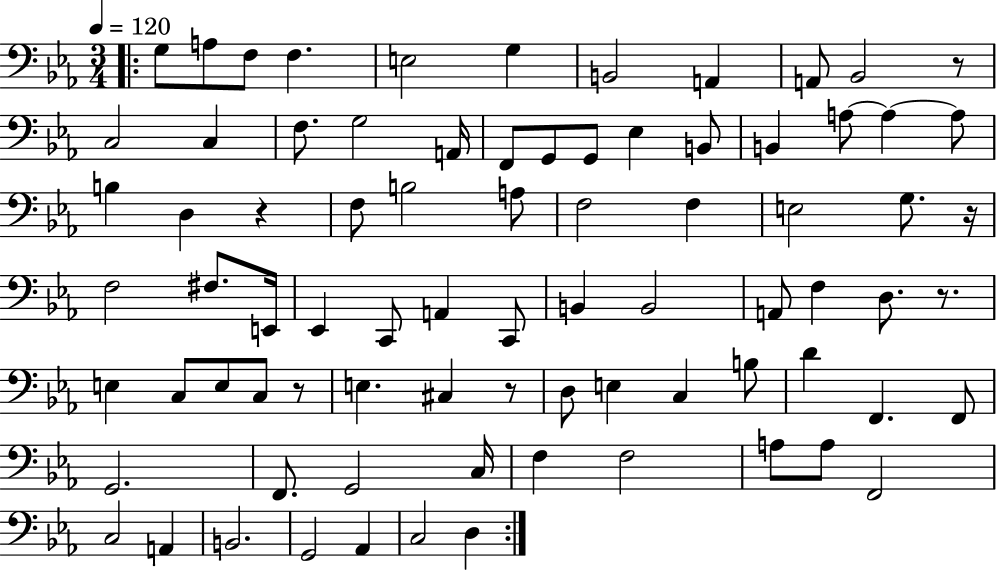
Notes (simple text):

G3/e A3/e F3/e F3/q. E3/h G3/q B2/h A2/q A2/e Bb2/h R/e C3/h C3/q F3/e. G3/h A2/s F2/e G2/e G2/e Eb3/q B2/e B2/q A3/e A3/q A3/e B3/q D3/q R/q F3/e B3/h A3/e F3/h F3/q E3/h G3/e. R/s F3/h F#3/e. E2/s Eb2/q C2/e A2/q C2/e B2/q B2/h A2/e F3/q D3/e. R/e. E3/q C3/e E3/e C3/e R/e E3/q. C#3/q R/e D3/e E3/q C3/q B3/e D4/q F2/q. F2/e G2/h. F2/e. G2/h C3/s F3/q F3/h A3/e A3/e F2/h C3/h A2/q B2/h. G2/h Ab2/q C3/h D3/q